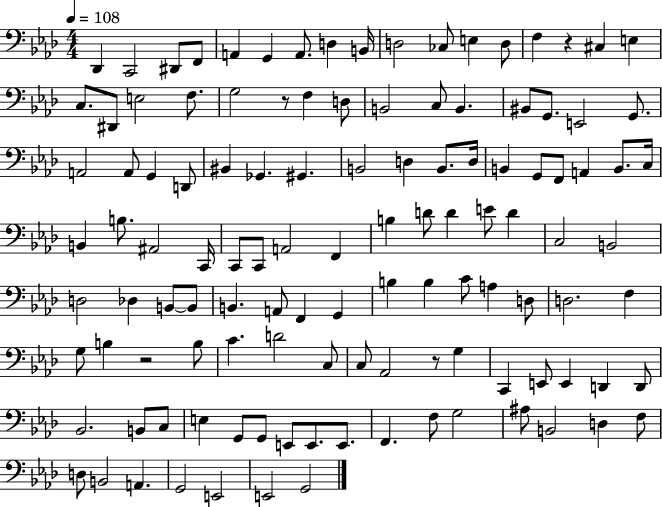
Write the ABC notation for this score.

X:1
T:
M:4/4
L:1/8
Q:1/4=108
K:Ab clef=bass
D,,2 C,,4 ^D,, F,, | =A,,2 G,,2 =A,,3/2 =D,2 =B,,/2 | =D,4 _C, =E,2 =D, | F,2 z2 ^C,2 =E,2 |
C,3/2 ^D,, =E,4 F,3/2 | G,4 z F,2 =D, | =B,,4 C, =B,,3 | ^B,, G,,3/2 =E,,4 G,,3/2 |
=A,,4 =A,, G,,2 =D,, | ^B,,2 _G,,3 ^G,,3 | =B,,4 =D,2 =B,,3/2 =D,/2 | =B,,2 G,, F,, =A,,2 =B,,3/2 C,/2 |
=B,,2 =B,3/2 ^A,,4 C,,/2 | C,, C,, =A,,4 F,,2 | =B,2 =D =D2 =E =D2 | C,4 =B,,4 |
=D,4 _D,2 =B,,- =B,, | =B,,3 =A,, F,,2 G,,2 | =B,2 =B,2 C =A,2 =D, | =D,6 F,2 |
G, =B,2 z4 =B, | C3 =D4 C, | C, A,,4 z G,2 | C,,2 =E,, =E,,2 =D,,2 =D,, |
B,,6 =B,, C, | =E,2 G,, G,, =E,, =E,,3/2 =E,,3/2 | F,,3 F, G,4 | ^A, =B,,4 =D,2 F, |
=D, =B,,4 =A,,3 | G,,4 =E,,4 | =E,,4 G,,4 |]